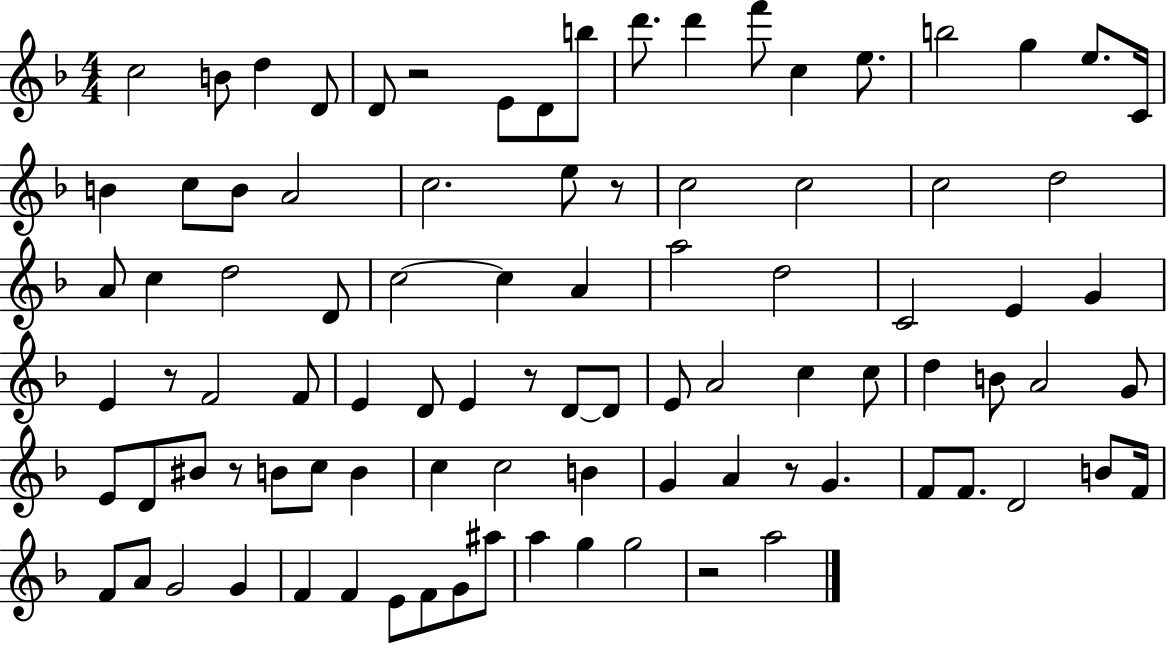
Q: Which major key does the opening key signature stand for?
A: F major